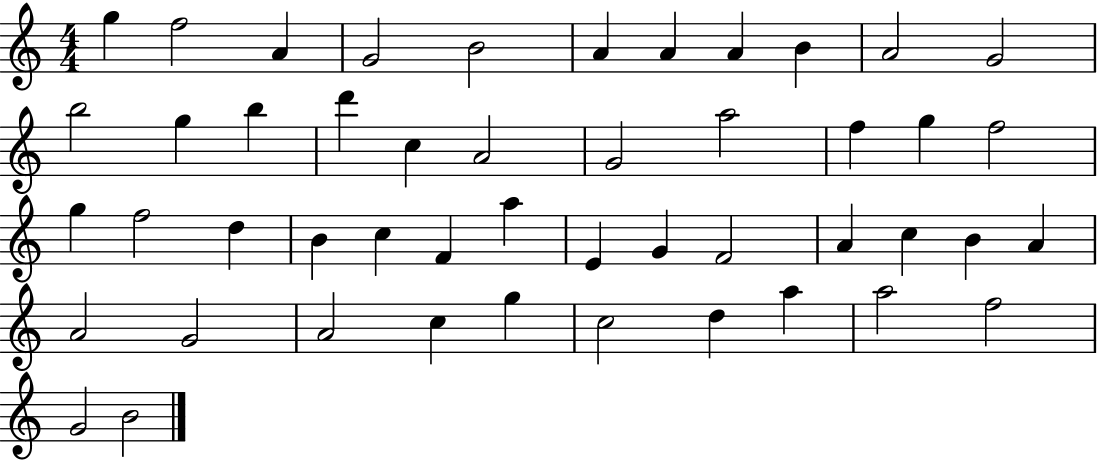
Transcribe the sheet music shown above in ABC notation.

X:1
T:
M:4/4
L:1/8
K:C
g2 f4 A2 | G4 B4 | A2 A2 A2 B2 | A4 G4 |
b4 g2 b2 | d'2 c2 A4 | G4 a4 | f2 g2 f4 |
g2 f4 d2 | B2 c2 F2 a2 | E2 G2 F4 | A2 c2 B2 A2 |
A4 G4 | A4 c2 g2 | c4 d2 a2 | a4 f4 |
G4 B4 |]